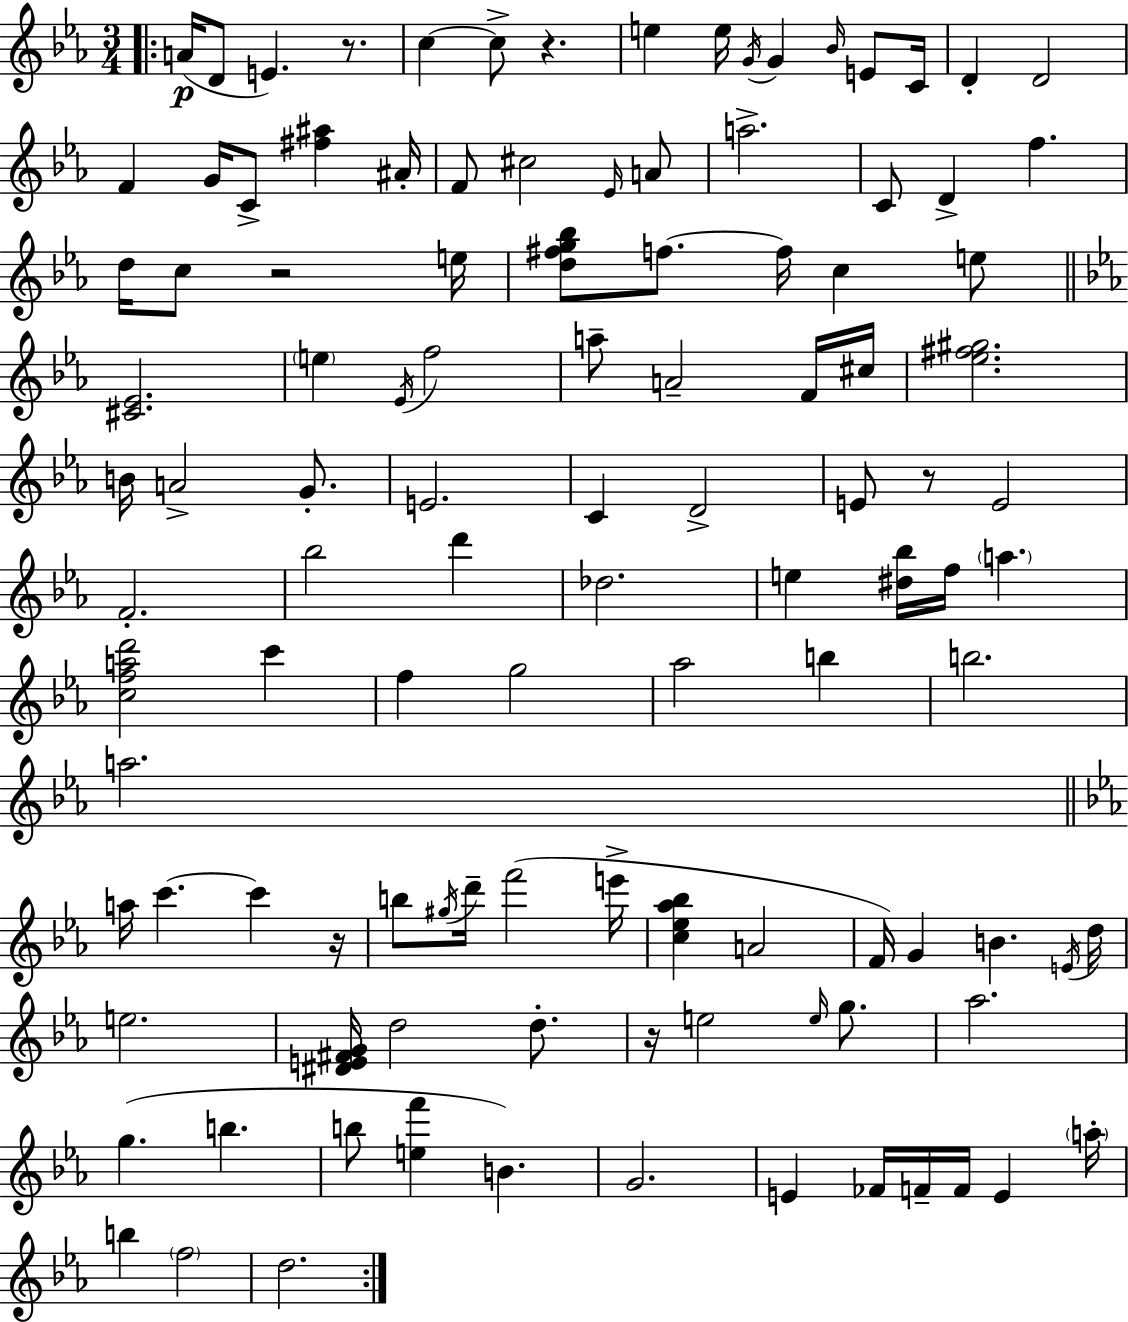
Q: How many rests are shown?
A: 6